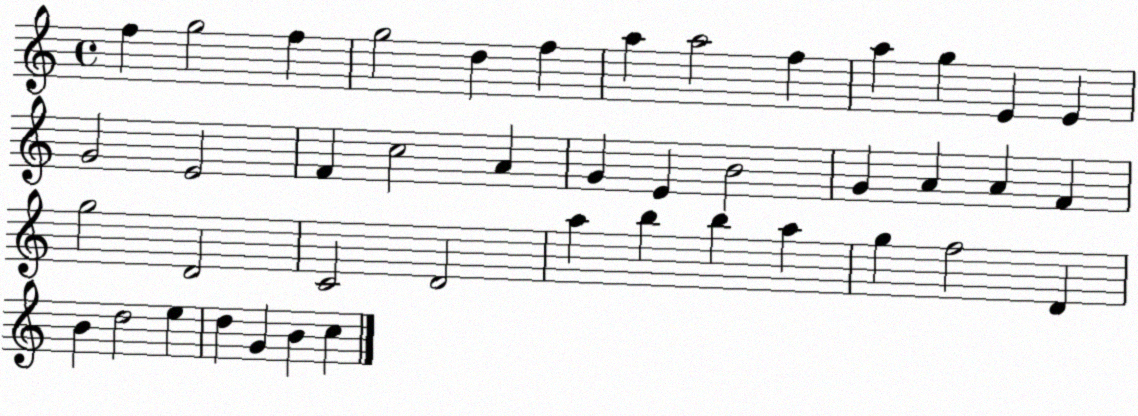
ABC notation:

X:1
T:
M:C
L:1/8
K:C
f2 g4 f2 | g4 d2 f2 | a2 a4 f2 | a2 g2 E2 E2 |
G4 E4 | F2 c4 A2 | G2 E2 B4 | G2 A2 A2 F2 |
g4 D4 | C4 D4 | a2 b2 b2 a2 | g2 f4 D2 |
B2 d4 e2 | d2 G2 B2 c2 |]